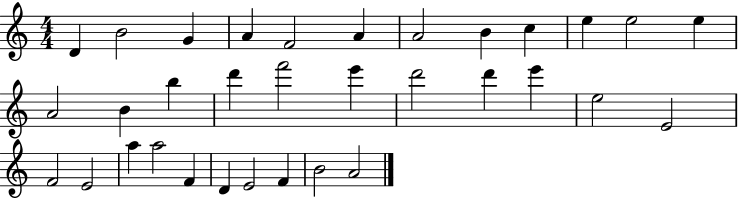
{
  \clef treble
  \numericTimeSignature
  \time 4/4
  \key c \major
  d'4 b'2 g'4 | a'4 f'2 a'4 | a'2 b'4 c''4 | e''4 e''2 e''4 | \break a'2 b'4 b''4 | d'''4 f'''2 e'''4 | d'''2 d'''4 e'''4 | e''2 e'2 | \break f'2 e'2 | a''4 a''2 f'4 | d'4 e'2 f'4 | b'2 a'2 | \break \bar "|."
}